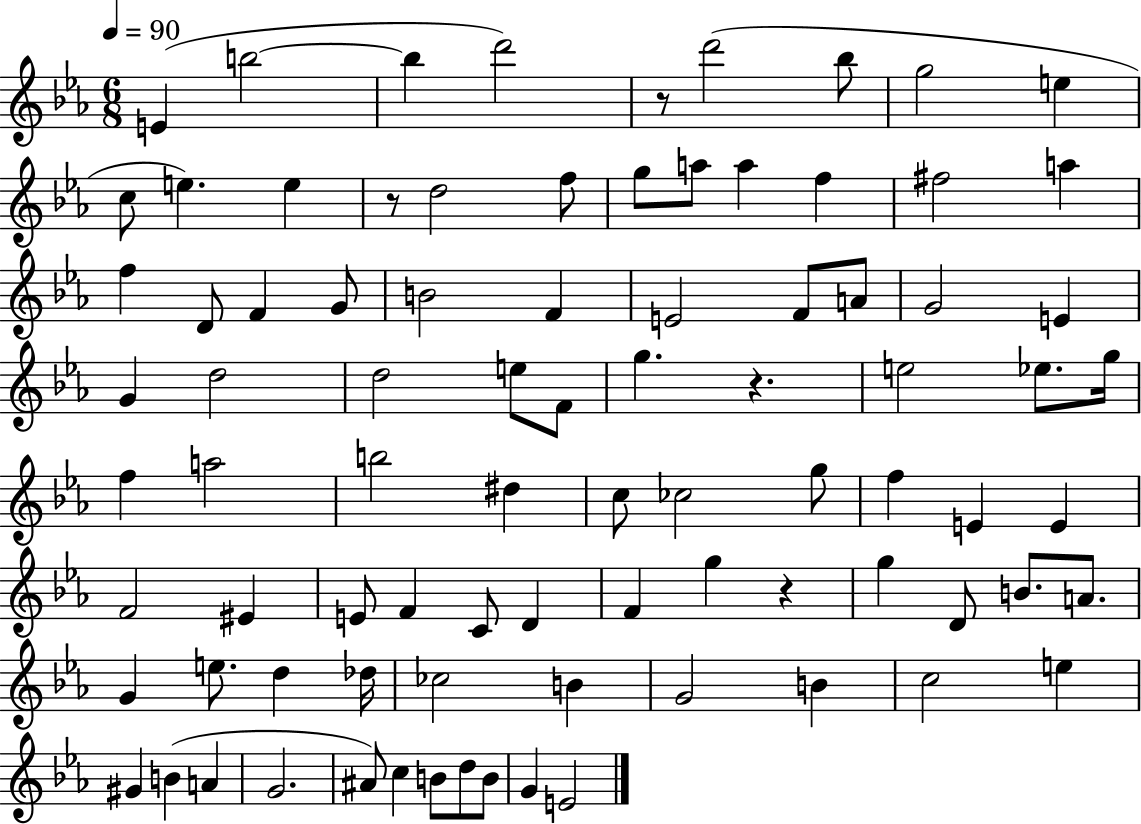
X:1
T:
M:6/8
L:1/8
Q:1/4=90
K:Eb
(=E2 =b4- | =b2 d'4) | z (d'4 b | g4 =e2 |
c =e3) =e2 | z d4 f | g =a =a2 f2 | ^f4 =a2 |
f2 D F2 G | =B4 F2 | =E4 F =A | G4 =E2 |
G2 d4 | d4 =e F | g3 z3 | =e4 _e3/2 g/2 |
f2 =a4 | =b4 ^d2 | c _c4 g | f2 =E2 =E2 |
F4 ^E2 | =E F2 C D2 | F2 g2 z2 | g2 D =B3/2 =A3/2 |
G2 =e3/2 d2 _d/2 | _c4 =B2 | G4 =B2 | c4 =e2 |
^G2 (=B2 =A2 | G6 | ^A) c2 =B d =B | G2 =E4 |]